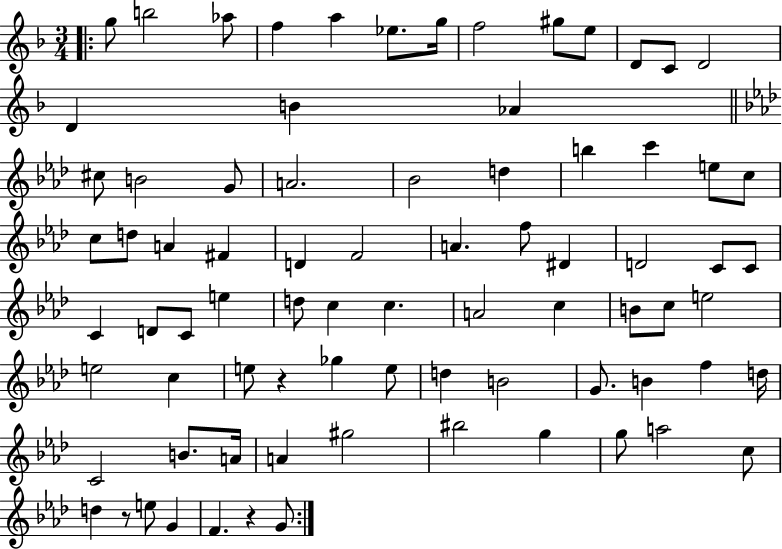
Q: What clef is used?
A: treble